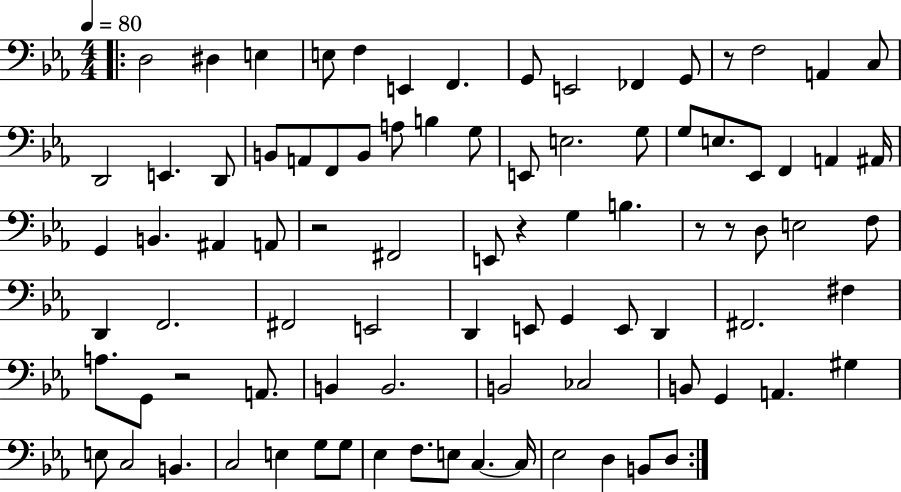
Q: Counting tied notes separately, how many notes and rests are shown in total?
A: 88